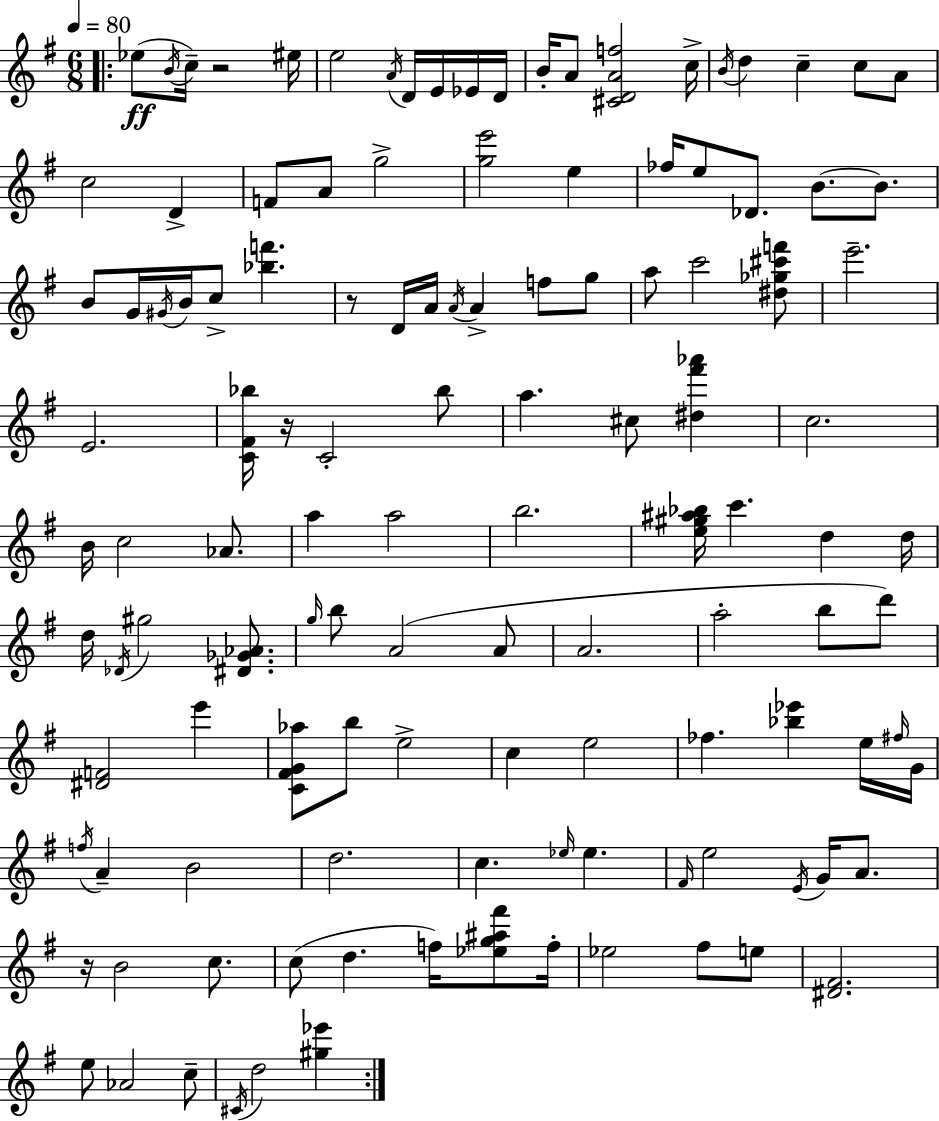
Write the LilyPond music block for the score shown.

{
  \clef treble
  \numericTimeSignature
  \time 6/8
  \key g \major
  \tempo 4 = 80
  \repeat volta 2 { \bar ".|:" ees''8(\ff \acciaccatura { b'16 } c''16--) r2 eis''16 | e''2 \acciaccatura { a'16 } d'16 e'16 ees'16 d'16 | b'16-. a'8 <cis' d' a' f''>2 c''16-> | \acciaccatura { b'16 } d''4 c''4-- c''8 a'8 | \break c''2 d'4-> | f'8 a'8 g''2-> | <g'' e'''>2 e''4 | fes''16 e''8 des'8. b'8.~ b'8. | \break b'8 g'16 \acciaccatura { gis'16 } b'16 c''8-> <bes'' f'''>4. | r8 d'16 a'16 \acciaccatura { a'16 } a'4-> f''8 g''8 | a''8 c'''2 <dis'' ges'' cis''' f'''>8 | e'''2.-- | \break e'2. | <c' fis' bes''>16 r16 c'2-. bes''8 | a''4. cis''8 <dis'' fis''' aes'''>4 | c''2. | \break b'16 c''2 aes'8. | a''4 a''2 | b''2. | <e'' gis'' ais'' bes''>16 c'''4. d''4 d''16 | \break d''16 \acciaccatura { des'16 } gis''2 <dis' ges' aes'>8. | \grace { g''16 } b''8 a'2( a'8 | a'2. | a''2-. b''8 d'''8) | \break <dis' f'>2 e'''4 | <c' fis' g' aes''>8 b''8 e''2-> | c''4 e''2 | fes''4. <bes'' ees'''>4 e''16 \grace { fis''16 } g'16 | \break \acciaccatura { f''16 } a'4-- b'2 | d''2. | c''4. \grace { ees''16 } ees''4. | \grace { fis'16 } e''2 \acciaccatura { e'16 } g'16 a'8. | \break r16 b'2 c''8. | c''8( d''4. f''16) <ees'' g'' ais'' fis'''>8 f''16-. | ees''2 fis''8 e''8 | <dis' fis'>2. | \break e''8 aes'2 c''8-- | \acciaccatura { cis'16 } d''2 <gis'' ees'''>4 | }
}